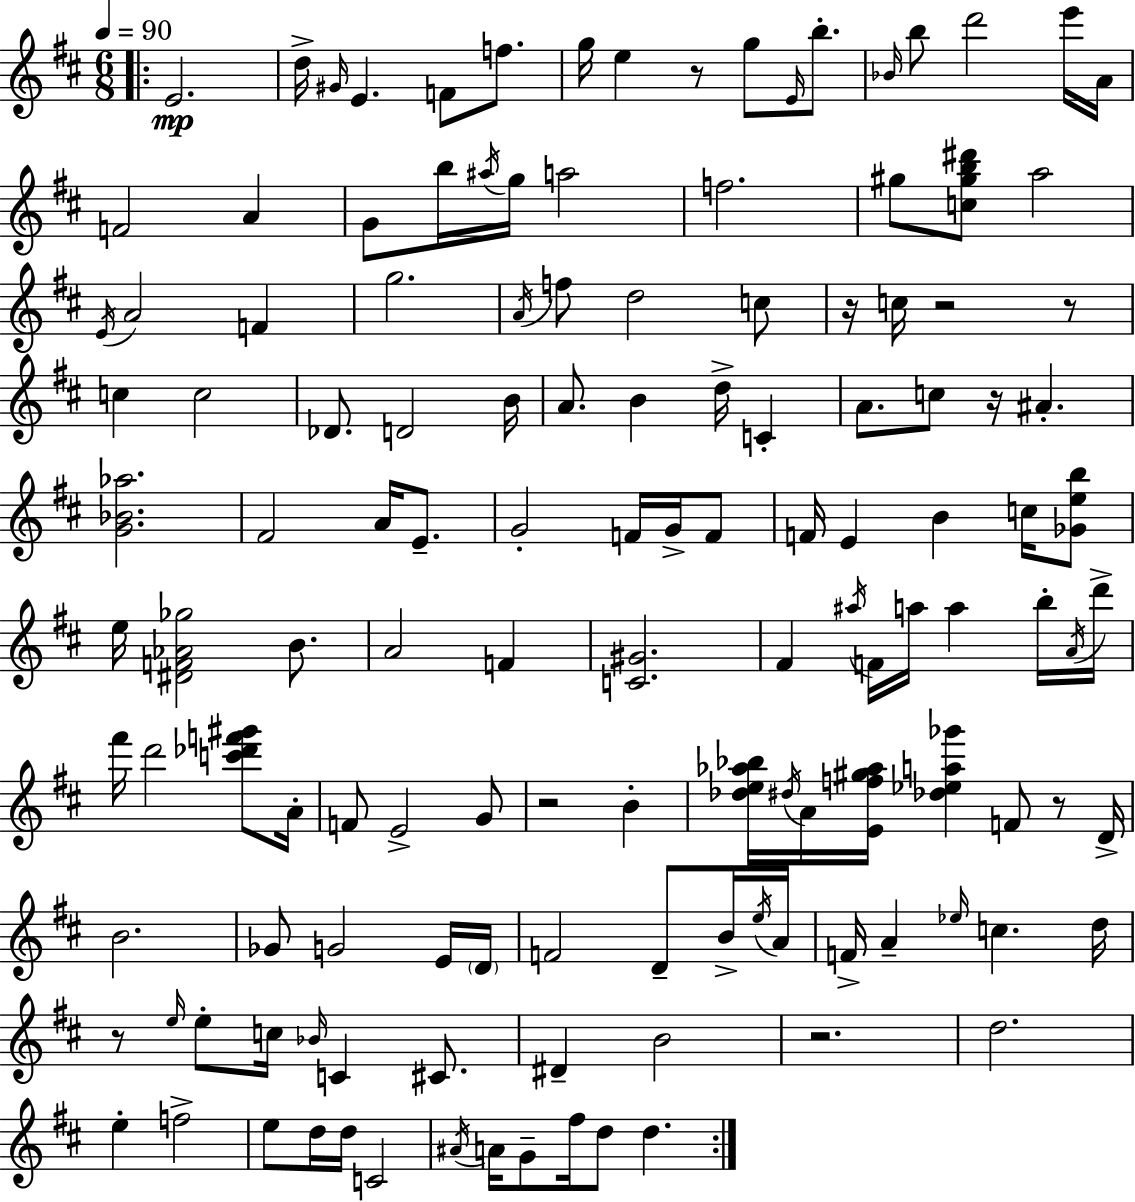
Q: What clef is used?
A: treble